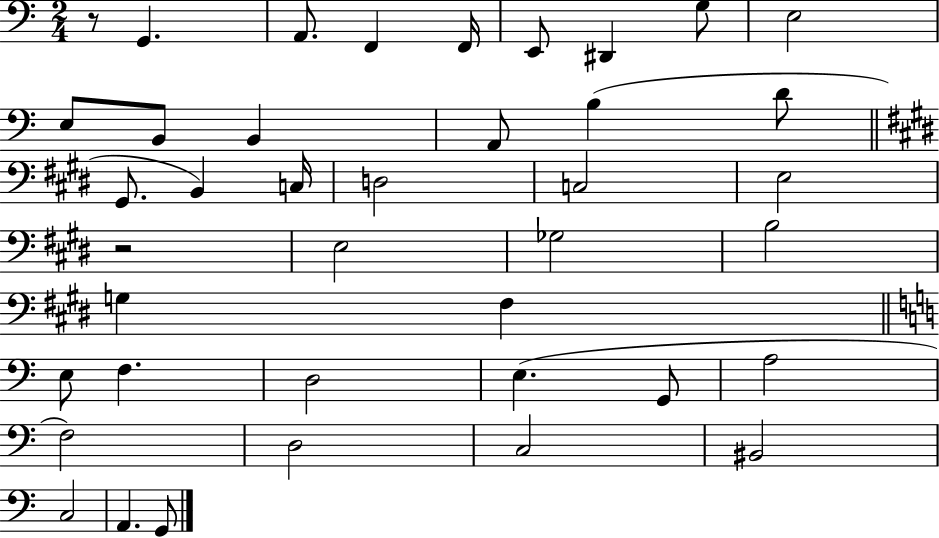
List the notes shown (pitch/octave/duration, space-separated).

R/e G2/q. A2/e. F2/q F2/s E2/e D#2/q G3/e E3/h E3/e B2/e B2/q A2/e B3/q D4/e G#2/e. B2/q C3/s D3/h C3/h E3/h R/h E3/h Gb3/h B3/h G3/q F#3/q E3/e F3/q. D3/h E3/q. G2/e A3/h F3/h D3/h C3/h B#2/h C3/h A2/q. G2/e